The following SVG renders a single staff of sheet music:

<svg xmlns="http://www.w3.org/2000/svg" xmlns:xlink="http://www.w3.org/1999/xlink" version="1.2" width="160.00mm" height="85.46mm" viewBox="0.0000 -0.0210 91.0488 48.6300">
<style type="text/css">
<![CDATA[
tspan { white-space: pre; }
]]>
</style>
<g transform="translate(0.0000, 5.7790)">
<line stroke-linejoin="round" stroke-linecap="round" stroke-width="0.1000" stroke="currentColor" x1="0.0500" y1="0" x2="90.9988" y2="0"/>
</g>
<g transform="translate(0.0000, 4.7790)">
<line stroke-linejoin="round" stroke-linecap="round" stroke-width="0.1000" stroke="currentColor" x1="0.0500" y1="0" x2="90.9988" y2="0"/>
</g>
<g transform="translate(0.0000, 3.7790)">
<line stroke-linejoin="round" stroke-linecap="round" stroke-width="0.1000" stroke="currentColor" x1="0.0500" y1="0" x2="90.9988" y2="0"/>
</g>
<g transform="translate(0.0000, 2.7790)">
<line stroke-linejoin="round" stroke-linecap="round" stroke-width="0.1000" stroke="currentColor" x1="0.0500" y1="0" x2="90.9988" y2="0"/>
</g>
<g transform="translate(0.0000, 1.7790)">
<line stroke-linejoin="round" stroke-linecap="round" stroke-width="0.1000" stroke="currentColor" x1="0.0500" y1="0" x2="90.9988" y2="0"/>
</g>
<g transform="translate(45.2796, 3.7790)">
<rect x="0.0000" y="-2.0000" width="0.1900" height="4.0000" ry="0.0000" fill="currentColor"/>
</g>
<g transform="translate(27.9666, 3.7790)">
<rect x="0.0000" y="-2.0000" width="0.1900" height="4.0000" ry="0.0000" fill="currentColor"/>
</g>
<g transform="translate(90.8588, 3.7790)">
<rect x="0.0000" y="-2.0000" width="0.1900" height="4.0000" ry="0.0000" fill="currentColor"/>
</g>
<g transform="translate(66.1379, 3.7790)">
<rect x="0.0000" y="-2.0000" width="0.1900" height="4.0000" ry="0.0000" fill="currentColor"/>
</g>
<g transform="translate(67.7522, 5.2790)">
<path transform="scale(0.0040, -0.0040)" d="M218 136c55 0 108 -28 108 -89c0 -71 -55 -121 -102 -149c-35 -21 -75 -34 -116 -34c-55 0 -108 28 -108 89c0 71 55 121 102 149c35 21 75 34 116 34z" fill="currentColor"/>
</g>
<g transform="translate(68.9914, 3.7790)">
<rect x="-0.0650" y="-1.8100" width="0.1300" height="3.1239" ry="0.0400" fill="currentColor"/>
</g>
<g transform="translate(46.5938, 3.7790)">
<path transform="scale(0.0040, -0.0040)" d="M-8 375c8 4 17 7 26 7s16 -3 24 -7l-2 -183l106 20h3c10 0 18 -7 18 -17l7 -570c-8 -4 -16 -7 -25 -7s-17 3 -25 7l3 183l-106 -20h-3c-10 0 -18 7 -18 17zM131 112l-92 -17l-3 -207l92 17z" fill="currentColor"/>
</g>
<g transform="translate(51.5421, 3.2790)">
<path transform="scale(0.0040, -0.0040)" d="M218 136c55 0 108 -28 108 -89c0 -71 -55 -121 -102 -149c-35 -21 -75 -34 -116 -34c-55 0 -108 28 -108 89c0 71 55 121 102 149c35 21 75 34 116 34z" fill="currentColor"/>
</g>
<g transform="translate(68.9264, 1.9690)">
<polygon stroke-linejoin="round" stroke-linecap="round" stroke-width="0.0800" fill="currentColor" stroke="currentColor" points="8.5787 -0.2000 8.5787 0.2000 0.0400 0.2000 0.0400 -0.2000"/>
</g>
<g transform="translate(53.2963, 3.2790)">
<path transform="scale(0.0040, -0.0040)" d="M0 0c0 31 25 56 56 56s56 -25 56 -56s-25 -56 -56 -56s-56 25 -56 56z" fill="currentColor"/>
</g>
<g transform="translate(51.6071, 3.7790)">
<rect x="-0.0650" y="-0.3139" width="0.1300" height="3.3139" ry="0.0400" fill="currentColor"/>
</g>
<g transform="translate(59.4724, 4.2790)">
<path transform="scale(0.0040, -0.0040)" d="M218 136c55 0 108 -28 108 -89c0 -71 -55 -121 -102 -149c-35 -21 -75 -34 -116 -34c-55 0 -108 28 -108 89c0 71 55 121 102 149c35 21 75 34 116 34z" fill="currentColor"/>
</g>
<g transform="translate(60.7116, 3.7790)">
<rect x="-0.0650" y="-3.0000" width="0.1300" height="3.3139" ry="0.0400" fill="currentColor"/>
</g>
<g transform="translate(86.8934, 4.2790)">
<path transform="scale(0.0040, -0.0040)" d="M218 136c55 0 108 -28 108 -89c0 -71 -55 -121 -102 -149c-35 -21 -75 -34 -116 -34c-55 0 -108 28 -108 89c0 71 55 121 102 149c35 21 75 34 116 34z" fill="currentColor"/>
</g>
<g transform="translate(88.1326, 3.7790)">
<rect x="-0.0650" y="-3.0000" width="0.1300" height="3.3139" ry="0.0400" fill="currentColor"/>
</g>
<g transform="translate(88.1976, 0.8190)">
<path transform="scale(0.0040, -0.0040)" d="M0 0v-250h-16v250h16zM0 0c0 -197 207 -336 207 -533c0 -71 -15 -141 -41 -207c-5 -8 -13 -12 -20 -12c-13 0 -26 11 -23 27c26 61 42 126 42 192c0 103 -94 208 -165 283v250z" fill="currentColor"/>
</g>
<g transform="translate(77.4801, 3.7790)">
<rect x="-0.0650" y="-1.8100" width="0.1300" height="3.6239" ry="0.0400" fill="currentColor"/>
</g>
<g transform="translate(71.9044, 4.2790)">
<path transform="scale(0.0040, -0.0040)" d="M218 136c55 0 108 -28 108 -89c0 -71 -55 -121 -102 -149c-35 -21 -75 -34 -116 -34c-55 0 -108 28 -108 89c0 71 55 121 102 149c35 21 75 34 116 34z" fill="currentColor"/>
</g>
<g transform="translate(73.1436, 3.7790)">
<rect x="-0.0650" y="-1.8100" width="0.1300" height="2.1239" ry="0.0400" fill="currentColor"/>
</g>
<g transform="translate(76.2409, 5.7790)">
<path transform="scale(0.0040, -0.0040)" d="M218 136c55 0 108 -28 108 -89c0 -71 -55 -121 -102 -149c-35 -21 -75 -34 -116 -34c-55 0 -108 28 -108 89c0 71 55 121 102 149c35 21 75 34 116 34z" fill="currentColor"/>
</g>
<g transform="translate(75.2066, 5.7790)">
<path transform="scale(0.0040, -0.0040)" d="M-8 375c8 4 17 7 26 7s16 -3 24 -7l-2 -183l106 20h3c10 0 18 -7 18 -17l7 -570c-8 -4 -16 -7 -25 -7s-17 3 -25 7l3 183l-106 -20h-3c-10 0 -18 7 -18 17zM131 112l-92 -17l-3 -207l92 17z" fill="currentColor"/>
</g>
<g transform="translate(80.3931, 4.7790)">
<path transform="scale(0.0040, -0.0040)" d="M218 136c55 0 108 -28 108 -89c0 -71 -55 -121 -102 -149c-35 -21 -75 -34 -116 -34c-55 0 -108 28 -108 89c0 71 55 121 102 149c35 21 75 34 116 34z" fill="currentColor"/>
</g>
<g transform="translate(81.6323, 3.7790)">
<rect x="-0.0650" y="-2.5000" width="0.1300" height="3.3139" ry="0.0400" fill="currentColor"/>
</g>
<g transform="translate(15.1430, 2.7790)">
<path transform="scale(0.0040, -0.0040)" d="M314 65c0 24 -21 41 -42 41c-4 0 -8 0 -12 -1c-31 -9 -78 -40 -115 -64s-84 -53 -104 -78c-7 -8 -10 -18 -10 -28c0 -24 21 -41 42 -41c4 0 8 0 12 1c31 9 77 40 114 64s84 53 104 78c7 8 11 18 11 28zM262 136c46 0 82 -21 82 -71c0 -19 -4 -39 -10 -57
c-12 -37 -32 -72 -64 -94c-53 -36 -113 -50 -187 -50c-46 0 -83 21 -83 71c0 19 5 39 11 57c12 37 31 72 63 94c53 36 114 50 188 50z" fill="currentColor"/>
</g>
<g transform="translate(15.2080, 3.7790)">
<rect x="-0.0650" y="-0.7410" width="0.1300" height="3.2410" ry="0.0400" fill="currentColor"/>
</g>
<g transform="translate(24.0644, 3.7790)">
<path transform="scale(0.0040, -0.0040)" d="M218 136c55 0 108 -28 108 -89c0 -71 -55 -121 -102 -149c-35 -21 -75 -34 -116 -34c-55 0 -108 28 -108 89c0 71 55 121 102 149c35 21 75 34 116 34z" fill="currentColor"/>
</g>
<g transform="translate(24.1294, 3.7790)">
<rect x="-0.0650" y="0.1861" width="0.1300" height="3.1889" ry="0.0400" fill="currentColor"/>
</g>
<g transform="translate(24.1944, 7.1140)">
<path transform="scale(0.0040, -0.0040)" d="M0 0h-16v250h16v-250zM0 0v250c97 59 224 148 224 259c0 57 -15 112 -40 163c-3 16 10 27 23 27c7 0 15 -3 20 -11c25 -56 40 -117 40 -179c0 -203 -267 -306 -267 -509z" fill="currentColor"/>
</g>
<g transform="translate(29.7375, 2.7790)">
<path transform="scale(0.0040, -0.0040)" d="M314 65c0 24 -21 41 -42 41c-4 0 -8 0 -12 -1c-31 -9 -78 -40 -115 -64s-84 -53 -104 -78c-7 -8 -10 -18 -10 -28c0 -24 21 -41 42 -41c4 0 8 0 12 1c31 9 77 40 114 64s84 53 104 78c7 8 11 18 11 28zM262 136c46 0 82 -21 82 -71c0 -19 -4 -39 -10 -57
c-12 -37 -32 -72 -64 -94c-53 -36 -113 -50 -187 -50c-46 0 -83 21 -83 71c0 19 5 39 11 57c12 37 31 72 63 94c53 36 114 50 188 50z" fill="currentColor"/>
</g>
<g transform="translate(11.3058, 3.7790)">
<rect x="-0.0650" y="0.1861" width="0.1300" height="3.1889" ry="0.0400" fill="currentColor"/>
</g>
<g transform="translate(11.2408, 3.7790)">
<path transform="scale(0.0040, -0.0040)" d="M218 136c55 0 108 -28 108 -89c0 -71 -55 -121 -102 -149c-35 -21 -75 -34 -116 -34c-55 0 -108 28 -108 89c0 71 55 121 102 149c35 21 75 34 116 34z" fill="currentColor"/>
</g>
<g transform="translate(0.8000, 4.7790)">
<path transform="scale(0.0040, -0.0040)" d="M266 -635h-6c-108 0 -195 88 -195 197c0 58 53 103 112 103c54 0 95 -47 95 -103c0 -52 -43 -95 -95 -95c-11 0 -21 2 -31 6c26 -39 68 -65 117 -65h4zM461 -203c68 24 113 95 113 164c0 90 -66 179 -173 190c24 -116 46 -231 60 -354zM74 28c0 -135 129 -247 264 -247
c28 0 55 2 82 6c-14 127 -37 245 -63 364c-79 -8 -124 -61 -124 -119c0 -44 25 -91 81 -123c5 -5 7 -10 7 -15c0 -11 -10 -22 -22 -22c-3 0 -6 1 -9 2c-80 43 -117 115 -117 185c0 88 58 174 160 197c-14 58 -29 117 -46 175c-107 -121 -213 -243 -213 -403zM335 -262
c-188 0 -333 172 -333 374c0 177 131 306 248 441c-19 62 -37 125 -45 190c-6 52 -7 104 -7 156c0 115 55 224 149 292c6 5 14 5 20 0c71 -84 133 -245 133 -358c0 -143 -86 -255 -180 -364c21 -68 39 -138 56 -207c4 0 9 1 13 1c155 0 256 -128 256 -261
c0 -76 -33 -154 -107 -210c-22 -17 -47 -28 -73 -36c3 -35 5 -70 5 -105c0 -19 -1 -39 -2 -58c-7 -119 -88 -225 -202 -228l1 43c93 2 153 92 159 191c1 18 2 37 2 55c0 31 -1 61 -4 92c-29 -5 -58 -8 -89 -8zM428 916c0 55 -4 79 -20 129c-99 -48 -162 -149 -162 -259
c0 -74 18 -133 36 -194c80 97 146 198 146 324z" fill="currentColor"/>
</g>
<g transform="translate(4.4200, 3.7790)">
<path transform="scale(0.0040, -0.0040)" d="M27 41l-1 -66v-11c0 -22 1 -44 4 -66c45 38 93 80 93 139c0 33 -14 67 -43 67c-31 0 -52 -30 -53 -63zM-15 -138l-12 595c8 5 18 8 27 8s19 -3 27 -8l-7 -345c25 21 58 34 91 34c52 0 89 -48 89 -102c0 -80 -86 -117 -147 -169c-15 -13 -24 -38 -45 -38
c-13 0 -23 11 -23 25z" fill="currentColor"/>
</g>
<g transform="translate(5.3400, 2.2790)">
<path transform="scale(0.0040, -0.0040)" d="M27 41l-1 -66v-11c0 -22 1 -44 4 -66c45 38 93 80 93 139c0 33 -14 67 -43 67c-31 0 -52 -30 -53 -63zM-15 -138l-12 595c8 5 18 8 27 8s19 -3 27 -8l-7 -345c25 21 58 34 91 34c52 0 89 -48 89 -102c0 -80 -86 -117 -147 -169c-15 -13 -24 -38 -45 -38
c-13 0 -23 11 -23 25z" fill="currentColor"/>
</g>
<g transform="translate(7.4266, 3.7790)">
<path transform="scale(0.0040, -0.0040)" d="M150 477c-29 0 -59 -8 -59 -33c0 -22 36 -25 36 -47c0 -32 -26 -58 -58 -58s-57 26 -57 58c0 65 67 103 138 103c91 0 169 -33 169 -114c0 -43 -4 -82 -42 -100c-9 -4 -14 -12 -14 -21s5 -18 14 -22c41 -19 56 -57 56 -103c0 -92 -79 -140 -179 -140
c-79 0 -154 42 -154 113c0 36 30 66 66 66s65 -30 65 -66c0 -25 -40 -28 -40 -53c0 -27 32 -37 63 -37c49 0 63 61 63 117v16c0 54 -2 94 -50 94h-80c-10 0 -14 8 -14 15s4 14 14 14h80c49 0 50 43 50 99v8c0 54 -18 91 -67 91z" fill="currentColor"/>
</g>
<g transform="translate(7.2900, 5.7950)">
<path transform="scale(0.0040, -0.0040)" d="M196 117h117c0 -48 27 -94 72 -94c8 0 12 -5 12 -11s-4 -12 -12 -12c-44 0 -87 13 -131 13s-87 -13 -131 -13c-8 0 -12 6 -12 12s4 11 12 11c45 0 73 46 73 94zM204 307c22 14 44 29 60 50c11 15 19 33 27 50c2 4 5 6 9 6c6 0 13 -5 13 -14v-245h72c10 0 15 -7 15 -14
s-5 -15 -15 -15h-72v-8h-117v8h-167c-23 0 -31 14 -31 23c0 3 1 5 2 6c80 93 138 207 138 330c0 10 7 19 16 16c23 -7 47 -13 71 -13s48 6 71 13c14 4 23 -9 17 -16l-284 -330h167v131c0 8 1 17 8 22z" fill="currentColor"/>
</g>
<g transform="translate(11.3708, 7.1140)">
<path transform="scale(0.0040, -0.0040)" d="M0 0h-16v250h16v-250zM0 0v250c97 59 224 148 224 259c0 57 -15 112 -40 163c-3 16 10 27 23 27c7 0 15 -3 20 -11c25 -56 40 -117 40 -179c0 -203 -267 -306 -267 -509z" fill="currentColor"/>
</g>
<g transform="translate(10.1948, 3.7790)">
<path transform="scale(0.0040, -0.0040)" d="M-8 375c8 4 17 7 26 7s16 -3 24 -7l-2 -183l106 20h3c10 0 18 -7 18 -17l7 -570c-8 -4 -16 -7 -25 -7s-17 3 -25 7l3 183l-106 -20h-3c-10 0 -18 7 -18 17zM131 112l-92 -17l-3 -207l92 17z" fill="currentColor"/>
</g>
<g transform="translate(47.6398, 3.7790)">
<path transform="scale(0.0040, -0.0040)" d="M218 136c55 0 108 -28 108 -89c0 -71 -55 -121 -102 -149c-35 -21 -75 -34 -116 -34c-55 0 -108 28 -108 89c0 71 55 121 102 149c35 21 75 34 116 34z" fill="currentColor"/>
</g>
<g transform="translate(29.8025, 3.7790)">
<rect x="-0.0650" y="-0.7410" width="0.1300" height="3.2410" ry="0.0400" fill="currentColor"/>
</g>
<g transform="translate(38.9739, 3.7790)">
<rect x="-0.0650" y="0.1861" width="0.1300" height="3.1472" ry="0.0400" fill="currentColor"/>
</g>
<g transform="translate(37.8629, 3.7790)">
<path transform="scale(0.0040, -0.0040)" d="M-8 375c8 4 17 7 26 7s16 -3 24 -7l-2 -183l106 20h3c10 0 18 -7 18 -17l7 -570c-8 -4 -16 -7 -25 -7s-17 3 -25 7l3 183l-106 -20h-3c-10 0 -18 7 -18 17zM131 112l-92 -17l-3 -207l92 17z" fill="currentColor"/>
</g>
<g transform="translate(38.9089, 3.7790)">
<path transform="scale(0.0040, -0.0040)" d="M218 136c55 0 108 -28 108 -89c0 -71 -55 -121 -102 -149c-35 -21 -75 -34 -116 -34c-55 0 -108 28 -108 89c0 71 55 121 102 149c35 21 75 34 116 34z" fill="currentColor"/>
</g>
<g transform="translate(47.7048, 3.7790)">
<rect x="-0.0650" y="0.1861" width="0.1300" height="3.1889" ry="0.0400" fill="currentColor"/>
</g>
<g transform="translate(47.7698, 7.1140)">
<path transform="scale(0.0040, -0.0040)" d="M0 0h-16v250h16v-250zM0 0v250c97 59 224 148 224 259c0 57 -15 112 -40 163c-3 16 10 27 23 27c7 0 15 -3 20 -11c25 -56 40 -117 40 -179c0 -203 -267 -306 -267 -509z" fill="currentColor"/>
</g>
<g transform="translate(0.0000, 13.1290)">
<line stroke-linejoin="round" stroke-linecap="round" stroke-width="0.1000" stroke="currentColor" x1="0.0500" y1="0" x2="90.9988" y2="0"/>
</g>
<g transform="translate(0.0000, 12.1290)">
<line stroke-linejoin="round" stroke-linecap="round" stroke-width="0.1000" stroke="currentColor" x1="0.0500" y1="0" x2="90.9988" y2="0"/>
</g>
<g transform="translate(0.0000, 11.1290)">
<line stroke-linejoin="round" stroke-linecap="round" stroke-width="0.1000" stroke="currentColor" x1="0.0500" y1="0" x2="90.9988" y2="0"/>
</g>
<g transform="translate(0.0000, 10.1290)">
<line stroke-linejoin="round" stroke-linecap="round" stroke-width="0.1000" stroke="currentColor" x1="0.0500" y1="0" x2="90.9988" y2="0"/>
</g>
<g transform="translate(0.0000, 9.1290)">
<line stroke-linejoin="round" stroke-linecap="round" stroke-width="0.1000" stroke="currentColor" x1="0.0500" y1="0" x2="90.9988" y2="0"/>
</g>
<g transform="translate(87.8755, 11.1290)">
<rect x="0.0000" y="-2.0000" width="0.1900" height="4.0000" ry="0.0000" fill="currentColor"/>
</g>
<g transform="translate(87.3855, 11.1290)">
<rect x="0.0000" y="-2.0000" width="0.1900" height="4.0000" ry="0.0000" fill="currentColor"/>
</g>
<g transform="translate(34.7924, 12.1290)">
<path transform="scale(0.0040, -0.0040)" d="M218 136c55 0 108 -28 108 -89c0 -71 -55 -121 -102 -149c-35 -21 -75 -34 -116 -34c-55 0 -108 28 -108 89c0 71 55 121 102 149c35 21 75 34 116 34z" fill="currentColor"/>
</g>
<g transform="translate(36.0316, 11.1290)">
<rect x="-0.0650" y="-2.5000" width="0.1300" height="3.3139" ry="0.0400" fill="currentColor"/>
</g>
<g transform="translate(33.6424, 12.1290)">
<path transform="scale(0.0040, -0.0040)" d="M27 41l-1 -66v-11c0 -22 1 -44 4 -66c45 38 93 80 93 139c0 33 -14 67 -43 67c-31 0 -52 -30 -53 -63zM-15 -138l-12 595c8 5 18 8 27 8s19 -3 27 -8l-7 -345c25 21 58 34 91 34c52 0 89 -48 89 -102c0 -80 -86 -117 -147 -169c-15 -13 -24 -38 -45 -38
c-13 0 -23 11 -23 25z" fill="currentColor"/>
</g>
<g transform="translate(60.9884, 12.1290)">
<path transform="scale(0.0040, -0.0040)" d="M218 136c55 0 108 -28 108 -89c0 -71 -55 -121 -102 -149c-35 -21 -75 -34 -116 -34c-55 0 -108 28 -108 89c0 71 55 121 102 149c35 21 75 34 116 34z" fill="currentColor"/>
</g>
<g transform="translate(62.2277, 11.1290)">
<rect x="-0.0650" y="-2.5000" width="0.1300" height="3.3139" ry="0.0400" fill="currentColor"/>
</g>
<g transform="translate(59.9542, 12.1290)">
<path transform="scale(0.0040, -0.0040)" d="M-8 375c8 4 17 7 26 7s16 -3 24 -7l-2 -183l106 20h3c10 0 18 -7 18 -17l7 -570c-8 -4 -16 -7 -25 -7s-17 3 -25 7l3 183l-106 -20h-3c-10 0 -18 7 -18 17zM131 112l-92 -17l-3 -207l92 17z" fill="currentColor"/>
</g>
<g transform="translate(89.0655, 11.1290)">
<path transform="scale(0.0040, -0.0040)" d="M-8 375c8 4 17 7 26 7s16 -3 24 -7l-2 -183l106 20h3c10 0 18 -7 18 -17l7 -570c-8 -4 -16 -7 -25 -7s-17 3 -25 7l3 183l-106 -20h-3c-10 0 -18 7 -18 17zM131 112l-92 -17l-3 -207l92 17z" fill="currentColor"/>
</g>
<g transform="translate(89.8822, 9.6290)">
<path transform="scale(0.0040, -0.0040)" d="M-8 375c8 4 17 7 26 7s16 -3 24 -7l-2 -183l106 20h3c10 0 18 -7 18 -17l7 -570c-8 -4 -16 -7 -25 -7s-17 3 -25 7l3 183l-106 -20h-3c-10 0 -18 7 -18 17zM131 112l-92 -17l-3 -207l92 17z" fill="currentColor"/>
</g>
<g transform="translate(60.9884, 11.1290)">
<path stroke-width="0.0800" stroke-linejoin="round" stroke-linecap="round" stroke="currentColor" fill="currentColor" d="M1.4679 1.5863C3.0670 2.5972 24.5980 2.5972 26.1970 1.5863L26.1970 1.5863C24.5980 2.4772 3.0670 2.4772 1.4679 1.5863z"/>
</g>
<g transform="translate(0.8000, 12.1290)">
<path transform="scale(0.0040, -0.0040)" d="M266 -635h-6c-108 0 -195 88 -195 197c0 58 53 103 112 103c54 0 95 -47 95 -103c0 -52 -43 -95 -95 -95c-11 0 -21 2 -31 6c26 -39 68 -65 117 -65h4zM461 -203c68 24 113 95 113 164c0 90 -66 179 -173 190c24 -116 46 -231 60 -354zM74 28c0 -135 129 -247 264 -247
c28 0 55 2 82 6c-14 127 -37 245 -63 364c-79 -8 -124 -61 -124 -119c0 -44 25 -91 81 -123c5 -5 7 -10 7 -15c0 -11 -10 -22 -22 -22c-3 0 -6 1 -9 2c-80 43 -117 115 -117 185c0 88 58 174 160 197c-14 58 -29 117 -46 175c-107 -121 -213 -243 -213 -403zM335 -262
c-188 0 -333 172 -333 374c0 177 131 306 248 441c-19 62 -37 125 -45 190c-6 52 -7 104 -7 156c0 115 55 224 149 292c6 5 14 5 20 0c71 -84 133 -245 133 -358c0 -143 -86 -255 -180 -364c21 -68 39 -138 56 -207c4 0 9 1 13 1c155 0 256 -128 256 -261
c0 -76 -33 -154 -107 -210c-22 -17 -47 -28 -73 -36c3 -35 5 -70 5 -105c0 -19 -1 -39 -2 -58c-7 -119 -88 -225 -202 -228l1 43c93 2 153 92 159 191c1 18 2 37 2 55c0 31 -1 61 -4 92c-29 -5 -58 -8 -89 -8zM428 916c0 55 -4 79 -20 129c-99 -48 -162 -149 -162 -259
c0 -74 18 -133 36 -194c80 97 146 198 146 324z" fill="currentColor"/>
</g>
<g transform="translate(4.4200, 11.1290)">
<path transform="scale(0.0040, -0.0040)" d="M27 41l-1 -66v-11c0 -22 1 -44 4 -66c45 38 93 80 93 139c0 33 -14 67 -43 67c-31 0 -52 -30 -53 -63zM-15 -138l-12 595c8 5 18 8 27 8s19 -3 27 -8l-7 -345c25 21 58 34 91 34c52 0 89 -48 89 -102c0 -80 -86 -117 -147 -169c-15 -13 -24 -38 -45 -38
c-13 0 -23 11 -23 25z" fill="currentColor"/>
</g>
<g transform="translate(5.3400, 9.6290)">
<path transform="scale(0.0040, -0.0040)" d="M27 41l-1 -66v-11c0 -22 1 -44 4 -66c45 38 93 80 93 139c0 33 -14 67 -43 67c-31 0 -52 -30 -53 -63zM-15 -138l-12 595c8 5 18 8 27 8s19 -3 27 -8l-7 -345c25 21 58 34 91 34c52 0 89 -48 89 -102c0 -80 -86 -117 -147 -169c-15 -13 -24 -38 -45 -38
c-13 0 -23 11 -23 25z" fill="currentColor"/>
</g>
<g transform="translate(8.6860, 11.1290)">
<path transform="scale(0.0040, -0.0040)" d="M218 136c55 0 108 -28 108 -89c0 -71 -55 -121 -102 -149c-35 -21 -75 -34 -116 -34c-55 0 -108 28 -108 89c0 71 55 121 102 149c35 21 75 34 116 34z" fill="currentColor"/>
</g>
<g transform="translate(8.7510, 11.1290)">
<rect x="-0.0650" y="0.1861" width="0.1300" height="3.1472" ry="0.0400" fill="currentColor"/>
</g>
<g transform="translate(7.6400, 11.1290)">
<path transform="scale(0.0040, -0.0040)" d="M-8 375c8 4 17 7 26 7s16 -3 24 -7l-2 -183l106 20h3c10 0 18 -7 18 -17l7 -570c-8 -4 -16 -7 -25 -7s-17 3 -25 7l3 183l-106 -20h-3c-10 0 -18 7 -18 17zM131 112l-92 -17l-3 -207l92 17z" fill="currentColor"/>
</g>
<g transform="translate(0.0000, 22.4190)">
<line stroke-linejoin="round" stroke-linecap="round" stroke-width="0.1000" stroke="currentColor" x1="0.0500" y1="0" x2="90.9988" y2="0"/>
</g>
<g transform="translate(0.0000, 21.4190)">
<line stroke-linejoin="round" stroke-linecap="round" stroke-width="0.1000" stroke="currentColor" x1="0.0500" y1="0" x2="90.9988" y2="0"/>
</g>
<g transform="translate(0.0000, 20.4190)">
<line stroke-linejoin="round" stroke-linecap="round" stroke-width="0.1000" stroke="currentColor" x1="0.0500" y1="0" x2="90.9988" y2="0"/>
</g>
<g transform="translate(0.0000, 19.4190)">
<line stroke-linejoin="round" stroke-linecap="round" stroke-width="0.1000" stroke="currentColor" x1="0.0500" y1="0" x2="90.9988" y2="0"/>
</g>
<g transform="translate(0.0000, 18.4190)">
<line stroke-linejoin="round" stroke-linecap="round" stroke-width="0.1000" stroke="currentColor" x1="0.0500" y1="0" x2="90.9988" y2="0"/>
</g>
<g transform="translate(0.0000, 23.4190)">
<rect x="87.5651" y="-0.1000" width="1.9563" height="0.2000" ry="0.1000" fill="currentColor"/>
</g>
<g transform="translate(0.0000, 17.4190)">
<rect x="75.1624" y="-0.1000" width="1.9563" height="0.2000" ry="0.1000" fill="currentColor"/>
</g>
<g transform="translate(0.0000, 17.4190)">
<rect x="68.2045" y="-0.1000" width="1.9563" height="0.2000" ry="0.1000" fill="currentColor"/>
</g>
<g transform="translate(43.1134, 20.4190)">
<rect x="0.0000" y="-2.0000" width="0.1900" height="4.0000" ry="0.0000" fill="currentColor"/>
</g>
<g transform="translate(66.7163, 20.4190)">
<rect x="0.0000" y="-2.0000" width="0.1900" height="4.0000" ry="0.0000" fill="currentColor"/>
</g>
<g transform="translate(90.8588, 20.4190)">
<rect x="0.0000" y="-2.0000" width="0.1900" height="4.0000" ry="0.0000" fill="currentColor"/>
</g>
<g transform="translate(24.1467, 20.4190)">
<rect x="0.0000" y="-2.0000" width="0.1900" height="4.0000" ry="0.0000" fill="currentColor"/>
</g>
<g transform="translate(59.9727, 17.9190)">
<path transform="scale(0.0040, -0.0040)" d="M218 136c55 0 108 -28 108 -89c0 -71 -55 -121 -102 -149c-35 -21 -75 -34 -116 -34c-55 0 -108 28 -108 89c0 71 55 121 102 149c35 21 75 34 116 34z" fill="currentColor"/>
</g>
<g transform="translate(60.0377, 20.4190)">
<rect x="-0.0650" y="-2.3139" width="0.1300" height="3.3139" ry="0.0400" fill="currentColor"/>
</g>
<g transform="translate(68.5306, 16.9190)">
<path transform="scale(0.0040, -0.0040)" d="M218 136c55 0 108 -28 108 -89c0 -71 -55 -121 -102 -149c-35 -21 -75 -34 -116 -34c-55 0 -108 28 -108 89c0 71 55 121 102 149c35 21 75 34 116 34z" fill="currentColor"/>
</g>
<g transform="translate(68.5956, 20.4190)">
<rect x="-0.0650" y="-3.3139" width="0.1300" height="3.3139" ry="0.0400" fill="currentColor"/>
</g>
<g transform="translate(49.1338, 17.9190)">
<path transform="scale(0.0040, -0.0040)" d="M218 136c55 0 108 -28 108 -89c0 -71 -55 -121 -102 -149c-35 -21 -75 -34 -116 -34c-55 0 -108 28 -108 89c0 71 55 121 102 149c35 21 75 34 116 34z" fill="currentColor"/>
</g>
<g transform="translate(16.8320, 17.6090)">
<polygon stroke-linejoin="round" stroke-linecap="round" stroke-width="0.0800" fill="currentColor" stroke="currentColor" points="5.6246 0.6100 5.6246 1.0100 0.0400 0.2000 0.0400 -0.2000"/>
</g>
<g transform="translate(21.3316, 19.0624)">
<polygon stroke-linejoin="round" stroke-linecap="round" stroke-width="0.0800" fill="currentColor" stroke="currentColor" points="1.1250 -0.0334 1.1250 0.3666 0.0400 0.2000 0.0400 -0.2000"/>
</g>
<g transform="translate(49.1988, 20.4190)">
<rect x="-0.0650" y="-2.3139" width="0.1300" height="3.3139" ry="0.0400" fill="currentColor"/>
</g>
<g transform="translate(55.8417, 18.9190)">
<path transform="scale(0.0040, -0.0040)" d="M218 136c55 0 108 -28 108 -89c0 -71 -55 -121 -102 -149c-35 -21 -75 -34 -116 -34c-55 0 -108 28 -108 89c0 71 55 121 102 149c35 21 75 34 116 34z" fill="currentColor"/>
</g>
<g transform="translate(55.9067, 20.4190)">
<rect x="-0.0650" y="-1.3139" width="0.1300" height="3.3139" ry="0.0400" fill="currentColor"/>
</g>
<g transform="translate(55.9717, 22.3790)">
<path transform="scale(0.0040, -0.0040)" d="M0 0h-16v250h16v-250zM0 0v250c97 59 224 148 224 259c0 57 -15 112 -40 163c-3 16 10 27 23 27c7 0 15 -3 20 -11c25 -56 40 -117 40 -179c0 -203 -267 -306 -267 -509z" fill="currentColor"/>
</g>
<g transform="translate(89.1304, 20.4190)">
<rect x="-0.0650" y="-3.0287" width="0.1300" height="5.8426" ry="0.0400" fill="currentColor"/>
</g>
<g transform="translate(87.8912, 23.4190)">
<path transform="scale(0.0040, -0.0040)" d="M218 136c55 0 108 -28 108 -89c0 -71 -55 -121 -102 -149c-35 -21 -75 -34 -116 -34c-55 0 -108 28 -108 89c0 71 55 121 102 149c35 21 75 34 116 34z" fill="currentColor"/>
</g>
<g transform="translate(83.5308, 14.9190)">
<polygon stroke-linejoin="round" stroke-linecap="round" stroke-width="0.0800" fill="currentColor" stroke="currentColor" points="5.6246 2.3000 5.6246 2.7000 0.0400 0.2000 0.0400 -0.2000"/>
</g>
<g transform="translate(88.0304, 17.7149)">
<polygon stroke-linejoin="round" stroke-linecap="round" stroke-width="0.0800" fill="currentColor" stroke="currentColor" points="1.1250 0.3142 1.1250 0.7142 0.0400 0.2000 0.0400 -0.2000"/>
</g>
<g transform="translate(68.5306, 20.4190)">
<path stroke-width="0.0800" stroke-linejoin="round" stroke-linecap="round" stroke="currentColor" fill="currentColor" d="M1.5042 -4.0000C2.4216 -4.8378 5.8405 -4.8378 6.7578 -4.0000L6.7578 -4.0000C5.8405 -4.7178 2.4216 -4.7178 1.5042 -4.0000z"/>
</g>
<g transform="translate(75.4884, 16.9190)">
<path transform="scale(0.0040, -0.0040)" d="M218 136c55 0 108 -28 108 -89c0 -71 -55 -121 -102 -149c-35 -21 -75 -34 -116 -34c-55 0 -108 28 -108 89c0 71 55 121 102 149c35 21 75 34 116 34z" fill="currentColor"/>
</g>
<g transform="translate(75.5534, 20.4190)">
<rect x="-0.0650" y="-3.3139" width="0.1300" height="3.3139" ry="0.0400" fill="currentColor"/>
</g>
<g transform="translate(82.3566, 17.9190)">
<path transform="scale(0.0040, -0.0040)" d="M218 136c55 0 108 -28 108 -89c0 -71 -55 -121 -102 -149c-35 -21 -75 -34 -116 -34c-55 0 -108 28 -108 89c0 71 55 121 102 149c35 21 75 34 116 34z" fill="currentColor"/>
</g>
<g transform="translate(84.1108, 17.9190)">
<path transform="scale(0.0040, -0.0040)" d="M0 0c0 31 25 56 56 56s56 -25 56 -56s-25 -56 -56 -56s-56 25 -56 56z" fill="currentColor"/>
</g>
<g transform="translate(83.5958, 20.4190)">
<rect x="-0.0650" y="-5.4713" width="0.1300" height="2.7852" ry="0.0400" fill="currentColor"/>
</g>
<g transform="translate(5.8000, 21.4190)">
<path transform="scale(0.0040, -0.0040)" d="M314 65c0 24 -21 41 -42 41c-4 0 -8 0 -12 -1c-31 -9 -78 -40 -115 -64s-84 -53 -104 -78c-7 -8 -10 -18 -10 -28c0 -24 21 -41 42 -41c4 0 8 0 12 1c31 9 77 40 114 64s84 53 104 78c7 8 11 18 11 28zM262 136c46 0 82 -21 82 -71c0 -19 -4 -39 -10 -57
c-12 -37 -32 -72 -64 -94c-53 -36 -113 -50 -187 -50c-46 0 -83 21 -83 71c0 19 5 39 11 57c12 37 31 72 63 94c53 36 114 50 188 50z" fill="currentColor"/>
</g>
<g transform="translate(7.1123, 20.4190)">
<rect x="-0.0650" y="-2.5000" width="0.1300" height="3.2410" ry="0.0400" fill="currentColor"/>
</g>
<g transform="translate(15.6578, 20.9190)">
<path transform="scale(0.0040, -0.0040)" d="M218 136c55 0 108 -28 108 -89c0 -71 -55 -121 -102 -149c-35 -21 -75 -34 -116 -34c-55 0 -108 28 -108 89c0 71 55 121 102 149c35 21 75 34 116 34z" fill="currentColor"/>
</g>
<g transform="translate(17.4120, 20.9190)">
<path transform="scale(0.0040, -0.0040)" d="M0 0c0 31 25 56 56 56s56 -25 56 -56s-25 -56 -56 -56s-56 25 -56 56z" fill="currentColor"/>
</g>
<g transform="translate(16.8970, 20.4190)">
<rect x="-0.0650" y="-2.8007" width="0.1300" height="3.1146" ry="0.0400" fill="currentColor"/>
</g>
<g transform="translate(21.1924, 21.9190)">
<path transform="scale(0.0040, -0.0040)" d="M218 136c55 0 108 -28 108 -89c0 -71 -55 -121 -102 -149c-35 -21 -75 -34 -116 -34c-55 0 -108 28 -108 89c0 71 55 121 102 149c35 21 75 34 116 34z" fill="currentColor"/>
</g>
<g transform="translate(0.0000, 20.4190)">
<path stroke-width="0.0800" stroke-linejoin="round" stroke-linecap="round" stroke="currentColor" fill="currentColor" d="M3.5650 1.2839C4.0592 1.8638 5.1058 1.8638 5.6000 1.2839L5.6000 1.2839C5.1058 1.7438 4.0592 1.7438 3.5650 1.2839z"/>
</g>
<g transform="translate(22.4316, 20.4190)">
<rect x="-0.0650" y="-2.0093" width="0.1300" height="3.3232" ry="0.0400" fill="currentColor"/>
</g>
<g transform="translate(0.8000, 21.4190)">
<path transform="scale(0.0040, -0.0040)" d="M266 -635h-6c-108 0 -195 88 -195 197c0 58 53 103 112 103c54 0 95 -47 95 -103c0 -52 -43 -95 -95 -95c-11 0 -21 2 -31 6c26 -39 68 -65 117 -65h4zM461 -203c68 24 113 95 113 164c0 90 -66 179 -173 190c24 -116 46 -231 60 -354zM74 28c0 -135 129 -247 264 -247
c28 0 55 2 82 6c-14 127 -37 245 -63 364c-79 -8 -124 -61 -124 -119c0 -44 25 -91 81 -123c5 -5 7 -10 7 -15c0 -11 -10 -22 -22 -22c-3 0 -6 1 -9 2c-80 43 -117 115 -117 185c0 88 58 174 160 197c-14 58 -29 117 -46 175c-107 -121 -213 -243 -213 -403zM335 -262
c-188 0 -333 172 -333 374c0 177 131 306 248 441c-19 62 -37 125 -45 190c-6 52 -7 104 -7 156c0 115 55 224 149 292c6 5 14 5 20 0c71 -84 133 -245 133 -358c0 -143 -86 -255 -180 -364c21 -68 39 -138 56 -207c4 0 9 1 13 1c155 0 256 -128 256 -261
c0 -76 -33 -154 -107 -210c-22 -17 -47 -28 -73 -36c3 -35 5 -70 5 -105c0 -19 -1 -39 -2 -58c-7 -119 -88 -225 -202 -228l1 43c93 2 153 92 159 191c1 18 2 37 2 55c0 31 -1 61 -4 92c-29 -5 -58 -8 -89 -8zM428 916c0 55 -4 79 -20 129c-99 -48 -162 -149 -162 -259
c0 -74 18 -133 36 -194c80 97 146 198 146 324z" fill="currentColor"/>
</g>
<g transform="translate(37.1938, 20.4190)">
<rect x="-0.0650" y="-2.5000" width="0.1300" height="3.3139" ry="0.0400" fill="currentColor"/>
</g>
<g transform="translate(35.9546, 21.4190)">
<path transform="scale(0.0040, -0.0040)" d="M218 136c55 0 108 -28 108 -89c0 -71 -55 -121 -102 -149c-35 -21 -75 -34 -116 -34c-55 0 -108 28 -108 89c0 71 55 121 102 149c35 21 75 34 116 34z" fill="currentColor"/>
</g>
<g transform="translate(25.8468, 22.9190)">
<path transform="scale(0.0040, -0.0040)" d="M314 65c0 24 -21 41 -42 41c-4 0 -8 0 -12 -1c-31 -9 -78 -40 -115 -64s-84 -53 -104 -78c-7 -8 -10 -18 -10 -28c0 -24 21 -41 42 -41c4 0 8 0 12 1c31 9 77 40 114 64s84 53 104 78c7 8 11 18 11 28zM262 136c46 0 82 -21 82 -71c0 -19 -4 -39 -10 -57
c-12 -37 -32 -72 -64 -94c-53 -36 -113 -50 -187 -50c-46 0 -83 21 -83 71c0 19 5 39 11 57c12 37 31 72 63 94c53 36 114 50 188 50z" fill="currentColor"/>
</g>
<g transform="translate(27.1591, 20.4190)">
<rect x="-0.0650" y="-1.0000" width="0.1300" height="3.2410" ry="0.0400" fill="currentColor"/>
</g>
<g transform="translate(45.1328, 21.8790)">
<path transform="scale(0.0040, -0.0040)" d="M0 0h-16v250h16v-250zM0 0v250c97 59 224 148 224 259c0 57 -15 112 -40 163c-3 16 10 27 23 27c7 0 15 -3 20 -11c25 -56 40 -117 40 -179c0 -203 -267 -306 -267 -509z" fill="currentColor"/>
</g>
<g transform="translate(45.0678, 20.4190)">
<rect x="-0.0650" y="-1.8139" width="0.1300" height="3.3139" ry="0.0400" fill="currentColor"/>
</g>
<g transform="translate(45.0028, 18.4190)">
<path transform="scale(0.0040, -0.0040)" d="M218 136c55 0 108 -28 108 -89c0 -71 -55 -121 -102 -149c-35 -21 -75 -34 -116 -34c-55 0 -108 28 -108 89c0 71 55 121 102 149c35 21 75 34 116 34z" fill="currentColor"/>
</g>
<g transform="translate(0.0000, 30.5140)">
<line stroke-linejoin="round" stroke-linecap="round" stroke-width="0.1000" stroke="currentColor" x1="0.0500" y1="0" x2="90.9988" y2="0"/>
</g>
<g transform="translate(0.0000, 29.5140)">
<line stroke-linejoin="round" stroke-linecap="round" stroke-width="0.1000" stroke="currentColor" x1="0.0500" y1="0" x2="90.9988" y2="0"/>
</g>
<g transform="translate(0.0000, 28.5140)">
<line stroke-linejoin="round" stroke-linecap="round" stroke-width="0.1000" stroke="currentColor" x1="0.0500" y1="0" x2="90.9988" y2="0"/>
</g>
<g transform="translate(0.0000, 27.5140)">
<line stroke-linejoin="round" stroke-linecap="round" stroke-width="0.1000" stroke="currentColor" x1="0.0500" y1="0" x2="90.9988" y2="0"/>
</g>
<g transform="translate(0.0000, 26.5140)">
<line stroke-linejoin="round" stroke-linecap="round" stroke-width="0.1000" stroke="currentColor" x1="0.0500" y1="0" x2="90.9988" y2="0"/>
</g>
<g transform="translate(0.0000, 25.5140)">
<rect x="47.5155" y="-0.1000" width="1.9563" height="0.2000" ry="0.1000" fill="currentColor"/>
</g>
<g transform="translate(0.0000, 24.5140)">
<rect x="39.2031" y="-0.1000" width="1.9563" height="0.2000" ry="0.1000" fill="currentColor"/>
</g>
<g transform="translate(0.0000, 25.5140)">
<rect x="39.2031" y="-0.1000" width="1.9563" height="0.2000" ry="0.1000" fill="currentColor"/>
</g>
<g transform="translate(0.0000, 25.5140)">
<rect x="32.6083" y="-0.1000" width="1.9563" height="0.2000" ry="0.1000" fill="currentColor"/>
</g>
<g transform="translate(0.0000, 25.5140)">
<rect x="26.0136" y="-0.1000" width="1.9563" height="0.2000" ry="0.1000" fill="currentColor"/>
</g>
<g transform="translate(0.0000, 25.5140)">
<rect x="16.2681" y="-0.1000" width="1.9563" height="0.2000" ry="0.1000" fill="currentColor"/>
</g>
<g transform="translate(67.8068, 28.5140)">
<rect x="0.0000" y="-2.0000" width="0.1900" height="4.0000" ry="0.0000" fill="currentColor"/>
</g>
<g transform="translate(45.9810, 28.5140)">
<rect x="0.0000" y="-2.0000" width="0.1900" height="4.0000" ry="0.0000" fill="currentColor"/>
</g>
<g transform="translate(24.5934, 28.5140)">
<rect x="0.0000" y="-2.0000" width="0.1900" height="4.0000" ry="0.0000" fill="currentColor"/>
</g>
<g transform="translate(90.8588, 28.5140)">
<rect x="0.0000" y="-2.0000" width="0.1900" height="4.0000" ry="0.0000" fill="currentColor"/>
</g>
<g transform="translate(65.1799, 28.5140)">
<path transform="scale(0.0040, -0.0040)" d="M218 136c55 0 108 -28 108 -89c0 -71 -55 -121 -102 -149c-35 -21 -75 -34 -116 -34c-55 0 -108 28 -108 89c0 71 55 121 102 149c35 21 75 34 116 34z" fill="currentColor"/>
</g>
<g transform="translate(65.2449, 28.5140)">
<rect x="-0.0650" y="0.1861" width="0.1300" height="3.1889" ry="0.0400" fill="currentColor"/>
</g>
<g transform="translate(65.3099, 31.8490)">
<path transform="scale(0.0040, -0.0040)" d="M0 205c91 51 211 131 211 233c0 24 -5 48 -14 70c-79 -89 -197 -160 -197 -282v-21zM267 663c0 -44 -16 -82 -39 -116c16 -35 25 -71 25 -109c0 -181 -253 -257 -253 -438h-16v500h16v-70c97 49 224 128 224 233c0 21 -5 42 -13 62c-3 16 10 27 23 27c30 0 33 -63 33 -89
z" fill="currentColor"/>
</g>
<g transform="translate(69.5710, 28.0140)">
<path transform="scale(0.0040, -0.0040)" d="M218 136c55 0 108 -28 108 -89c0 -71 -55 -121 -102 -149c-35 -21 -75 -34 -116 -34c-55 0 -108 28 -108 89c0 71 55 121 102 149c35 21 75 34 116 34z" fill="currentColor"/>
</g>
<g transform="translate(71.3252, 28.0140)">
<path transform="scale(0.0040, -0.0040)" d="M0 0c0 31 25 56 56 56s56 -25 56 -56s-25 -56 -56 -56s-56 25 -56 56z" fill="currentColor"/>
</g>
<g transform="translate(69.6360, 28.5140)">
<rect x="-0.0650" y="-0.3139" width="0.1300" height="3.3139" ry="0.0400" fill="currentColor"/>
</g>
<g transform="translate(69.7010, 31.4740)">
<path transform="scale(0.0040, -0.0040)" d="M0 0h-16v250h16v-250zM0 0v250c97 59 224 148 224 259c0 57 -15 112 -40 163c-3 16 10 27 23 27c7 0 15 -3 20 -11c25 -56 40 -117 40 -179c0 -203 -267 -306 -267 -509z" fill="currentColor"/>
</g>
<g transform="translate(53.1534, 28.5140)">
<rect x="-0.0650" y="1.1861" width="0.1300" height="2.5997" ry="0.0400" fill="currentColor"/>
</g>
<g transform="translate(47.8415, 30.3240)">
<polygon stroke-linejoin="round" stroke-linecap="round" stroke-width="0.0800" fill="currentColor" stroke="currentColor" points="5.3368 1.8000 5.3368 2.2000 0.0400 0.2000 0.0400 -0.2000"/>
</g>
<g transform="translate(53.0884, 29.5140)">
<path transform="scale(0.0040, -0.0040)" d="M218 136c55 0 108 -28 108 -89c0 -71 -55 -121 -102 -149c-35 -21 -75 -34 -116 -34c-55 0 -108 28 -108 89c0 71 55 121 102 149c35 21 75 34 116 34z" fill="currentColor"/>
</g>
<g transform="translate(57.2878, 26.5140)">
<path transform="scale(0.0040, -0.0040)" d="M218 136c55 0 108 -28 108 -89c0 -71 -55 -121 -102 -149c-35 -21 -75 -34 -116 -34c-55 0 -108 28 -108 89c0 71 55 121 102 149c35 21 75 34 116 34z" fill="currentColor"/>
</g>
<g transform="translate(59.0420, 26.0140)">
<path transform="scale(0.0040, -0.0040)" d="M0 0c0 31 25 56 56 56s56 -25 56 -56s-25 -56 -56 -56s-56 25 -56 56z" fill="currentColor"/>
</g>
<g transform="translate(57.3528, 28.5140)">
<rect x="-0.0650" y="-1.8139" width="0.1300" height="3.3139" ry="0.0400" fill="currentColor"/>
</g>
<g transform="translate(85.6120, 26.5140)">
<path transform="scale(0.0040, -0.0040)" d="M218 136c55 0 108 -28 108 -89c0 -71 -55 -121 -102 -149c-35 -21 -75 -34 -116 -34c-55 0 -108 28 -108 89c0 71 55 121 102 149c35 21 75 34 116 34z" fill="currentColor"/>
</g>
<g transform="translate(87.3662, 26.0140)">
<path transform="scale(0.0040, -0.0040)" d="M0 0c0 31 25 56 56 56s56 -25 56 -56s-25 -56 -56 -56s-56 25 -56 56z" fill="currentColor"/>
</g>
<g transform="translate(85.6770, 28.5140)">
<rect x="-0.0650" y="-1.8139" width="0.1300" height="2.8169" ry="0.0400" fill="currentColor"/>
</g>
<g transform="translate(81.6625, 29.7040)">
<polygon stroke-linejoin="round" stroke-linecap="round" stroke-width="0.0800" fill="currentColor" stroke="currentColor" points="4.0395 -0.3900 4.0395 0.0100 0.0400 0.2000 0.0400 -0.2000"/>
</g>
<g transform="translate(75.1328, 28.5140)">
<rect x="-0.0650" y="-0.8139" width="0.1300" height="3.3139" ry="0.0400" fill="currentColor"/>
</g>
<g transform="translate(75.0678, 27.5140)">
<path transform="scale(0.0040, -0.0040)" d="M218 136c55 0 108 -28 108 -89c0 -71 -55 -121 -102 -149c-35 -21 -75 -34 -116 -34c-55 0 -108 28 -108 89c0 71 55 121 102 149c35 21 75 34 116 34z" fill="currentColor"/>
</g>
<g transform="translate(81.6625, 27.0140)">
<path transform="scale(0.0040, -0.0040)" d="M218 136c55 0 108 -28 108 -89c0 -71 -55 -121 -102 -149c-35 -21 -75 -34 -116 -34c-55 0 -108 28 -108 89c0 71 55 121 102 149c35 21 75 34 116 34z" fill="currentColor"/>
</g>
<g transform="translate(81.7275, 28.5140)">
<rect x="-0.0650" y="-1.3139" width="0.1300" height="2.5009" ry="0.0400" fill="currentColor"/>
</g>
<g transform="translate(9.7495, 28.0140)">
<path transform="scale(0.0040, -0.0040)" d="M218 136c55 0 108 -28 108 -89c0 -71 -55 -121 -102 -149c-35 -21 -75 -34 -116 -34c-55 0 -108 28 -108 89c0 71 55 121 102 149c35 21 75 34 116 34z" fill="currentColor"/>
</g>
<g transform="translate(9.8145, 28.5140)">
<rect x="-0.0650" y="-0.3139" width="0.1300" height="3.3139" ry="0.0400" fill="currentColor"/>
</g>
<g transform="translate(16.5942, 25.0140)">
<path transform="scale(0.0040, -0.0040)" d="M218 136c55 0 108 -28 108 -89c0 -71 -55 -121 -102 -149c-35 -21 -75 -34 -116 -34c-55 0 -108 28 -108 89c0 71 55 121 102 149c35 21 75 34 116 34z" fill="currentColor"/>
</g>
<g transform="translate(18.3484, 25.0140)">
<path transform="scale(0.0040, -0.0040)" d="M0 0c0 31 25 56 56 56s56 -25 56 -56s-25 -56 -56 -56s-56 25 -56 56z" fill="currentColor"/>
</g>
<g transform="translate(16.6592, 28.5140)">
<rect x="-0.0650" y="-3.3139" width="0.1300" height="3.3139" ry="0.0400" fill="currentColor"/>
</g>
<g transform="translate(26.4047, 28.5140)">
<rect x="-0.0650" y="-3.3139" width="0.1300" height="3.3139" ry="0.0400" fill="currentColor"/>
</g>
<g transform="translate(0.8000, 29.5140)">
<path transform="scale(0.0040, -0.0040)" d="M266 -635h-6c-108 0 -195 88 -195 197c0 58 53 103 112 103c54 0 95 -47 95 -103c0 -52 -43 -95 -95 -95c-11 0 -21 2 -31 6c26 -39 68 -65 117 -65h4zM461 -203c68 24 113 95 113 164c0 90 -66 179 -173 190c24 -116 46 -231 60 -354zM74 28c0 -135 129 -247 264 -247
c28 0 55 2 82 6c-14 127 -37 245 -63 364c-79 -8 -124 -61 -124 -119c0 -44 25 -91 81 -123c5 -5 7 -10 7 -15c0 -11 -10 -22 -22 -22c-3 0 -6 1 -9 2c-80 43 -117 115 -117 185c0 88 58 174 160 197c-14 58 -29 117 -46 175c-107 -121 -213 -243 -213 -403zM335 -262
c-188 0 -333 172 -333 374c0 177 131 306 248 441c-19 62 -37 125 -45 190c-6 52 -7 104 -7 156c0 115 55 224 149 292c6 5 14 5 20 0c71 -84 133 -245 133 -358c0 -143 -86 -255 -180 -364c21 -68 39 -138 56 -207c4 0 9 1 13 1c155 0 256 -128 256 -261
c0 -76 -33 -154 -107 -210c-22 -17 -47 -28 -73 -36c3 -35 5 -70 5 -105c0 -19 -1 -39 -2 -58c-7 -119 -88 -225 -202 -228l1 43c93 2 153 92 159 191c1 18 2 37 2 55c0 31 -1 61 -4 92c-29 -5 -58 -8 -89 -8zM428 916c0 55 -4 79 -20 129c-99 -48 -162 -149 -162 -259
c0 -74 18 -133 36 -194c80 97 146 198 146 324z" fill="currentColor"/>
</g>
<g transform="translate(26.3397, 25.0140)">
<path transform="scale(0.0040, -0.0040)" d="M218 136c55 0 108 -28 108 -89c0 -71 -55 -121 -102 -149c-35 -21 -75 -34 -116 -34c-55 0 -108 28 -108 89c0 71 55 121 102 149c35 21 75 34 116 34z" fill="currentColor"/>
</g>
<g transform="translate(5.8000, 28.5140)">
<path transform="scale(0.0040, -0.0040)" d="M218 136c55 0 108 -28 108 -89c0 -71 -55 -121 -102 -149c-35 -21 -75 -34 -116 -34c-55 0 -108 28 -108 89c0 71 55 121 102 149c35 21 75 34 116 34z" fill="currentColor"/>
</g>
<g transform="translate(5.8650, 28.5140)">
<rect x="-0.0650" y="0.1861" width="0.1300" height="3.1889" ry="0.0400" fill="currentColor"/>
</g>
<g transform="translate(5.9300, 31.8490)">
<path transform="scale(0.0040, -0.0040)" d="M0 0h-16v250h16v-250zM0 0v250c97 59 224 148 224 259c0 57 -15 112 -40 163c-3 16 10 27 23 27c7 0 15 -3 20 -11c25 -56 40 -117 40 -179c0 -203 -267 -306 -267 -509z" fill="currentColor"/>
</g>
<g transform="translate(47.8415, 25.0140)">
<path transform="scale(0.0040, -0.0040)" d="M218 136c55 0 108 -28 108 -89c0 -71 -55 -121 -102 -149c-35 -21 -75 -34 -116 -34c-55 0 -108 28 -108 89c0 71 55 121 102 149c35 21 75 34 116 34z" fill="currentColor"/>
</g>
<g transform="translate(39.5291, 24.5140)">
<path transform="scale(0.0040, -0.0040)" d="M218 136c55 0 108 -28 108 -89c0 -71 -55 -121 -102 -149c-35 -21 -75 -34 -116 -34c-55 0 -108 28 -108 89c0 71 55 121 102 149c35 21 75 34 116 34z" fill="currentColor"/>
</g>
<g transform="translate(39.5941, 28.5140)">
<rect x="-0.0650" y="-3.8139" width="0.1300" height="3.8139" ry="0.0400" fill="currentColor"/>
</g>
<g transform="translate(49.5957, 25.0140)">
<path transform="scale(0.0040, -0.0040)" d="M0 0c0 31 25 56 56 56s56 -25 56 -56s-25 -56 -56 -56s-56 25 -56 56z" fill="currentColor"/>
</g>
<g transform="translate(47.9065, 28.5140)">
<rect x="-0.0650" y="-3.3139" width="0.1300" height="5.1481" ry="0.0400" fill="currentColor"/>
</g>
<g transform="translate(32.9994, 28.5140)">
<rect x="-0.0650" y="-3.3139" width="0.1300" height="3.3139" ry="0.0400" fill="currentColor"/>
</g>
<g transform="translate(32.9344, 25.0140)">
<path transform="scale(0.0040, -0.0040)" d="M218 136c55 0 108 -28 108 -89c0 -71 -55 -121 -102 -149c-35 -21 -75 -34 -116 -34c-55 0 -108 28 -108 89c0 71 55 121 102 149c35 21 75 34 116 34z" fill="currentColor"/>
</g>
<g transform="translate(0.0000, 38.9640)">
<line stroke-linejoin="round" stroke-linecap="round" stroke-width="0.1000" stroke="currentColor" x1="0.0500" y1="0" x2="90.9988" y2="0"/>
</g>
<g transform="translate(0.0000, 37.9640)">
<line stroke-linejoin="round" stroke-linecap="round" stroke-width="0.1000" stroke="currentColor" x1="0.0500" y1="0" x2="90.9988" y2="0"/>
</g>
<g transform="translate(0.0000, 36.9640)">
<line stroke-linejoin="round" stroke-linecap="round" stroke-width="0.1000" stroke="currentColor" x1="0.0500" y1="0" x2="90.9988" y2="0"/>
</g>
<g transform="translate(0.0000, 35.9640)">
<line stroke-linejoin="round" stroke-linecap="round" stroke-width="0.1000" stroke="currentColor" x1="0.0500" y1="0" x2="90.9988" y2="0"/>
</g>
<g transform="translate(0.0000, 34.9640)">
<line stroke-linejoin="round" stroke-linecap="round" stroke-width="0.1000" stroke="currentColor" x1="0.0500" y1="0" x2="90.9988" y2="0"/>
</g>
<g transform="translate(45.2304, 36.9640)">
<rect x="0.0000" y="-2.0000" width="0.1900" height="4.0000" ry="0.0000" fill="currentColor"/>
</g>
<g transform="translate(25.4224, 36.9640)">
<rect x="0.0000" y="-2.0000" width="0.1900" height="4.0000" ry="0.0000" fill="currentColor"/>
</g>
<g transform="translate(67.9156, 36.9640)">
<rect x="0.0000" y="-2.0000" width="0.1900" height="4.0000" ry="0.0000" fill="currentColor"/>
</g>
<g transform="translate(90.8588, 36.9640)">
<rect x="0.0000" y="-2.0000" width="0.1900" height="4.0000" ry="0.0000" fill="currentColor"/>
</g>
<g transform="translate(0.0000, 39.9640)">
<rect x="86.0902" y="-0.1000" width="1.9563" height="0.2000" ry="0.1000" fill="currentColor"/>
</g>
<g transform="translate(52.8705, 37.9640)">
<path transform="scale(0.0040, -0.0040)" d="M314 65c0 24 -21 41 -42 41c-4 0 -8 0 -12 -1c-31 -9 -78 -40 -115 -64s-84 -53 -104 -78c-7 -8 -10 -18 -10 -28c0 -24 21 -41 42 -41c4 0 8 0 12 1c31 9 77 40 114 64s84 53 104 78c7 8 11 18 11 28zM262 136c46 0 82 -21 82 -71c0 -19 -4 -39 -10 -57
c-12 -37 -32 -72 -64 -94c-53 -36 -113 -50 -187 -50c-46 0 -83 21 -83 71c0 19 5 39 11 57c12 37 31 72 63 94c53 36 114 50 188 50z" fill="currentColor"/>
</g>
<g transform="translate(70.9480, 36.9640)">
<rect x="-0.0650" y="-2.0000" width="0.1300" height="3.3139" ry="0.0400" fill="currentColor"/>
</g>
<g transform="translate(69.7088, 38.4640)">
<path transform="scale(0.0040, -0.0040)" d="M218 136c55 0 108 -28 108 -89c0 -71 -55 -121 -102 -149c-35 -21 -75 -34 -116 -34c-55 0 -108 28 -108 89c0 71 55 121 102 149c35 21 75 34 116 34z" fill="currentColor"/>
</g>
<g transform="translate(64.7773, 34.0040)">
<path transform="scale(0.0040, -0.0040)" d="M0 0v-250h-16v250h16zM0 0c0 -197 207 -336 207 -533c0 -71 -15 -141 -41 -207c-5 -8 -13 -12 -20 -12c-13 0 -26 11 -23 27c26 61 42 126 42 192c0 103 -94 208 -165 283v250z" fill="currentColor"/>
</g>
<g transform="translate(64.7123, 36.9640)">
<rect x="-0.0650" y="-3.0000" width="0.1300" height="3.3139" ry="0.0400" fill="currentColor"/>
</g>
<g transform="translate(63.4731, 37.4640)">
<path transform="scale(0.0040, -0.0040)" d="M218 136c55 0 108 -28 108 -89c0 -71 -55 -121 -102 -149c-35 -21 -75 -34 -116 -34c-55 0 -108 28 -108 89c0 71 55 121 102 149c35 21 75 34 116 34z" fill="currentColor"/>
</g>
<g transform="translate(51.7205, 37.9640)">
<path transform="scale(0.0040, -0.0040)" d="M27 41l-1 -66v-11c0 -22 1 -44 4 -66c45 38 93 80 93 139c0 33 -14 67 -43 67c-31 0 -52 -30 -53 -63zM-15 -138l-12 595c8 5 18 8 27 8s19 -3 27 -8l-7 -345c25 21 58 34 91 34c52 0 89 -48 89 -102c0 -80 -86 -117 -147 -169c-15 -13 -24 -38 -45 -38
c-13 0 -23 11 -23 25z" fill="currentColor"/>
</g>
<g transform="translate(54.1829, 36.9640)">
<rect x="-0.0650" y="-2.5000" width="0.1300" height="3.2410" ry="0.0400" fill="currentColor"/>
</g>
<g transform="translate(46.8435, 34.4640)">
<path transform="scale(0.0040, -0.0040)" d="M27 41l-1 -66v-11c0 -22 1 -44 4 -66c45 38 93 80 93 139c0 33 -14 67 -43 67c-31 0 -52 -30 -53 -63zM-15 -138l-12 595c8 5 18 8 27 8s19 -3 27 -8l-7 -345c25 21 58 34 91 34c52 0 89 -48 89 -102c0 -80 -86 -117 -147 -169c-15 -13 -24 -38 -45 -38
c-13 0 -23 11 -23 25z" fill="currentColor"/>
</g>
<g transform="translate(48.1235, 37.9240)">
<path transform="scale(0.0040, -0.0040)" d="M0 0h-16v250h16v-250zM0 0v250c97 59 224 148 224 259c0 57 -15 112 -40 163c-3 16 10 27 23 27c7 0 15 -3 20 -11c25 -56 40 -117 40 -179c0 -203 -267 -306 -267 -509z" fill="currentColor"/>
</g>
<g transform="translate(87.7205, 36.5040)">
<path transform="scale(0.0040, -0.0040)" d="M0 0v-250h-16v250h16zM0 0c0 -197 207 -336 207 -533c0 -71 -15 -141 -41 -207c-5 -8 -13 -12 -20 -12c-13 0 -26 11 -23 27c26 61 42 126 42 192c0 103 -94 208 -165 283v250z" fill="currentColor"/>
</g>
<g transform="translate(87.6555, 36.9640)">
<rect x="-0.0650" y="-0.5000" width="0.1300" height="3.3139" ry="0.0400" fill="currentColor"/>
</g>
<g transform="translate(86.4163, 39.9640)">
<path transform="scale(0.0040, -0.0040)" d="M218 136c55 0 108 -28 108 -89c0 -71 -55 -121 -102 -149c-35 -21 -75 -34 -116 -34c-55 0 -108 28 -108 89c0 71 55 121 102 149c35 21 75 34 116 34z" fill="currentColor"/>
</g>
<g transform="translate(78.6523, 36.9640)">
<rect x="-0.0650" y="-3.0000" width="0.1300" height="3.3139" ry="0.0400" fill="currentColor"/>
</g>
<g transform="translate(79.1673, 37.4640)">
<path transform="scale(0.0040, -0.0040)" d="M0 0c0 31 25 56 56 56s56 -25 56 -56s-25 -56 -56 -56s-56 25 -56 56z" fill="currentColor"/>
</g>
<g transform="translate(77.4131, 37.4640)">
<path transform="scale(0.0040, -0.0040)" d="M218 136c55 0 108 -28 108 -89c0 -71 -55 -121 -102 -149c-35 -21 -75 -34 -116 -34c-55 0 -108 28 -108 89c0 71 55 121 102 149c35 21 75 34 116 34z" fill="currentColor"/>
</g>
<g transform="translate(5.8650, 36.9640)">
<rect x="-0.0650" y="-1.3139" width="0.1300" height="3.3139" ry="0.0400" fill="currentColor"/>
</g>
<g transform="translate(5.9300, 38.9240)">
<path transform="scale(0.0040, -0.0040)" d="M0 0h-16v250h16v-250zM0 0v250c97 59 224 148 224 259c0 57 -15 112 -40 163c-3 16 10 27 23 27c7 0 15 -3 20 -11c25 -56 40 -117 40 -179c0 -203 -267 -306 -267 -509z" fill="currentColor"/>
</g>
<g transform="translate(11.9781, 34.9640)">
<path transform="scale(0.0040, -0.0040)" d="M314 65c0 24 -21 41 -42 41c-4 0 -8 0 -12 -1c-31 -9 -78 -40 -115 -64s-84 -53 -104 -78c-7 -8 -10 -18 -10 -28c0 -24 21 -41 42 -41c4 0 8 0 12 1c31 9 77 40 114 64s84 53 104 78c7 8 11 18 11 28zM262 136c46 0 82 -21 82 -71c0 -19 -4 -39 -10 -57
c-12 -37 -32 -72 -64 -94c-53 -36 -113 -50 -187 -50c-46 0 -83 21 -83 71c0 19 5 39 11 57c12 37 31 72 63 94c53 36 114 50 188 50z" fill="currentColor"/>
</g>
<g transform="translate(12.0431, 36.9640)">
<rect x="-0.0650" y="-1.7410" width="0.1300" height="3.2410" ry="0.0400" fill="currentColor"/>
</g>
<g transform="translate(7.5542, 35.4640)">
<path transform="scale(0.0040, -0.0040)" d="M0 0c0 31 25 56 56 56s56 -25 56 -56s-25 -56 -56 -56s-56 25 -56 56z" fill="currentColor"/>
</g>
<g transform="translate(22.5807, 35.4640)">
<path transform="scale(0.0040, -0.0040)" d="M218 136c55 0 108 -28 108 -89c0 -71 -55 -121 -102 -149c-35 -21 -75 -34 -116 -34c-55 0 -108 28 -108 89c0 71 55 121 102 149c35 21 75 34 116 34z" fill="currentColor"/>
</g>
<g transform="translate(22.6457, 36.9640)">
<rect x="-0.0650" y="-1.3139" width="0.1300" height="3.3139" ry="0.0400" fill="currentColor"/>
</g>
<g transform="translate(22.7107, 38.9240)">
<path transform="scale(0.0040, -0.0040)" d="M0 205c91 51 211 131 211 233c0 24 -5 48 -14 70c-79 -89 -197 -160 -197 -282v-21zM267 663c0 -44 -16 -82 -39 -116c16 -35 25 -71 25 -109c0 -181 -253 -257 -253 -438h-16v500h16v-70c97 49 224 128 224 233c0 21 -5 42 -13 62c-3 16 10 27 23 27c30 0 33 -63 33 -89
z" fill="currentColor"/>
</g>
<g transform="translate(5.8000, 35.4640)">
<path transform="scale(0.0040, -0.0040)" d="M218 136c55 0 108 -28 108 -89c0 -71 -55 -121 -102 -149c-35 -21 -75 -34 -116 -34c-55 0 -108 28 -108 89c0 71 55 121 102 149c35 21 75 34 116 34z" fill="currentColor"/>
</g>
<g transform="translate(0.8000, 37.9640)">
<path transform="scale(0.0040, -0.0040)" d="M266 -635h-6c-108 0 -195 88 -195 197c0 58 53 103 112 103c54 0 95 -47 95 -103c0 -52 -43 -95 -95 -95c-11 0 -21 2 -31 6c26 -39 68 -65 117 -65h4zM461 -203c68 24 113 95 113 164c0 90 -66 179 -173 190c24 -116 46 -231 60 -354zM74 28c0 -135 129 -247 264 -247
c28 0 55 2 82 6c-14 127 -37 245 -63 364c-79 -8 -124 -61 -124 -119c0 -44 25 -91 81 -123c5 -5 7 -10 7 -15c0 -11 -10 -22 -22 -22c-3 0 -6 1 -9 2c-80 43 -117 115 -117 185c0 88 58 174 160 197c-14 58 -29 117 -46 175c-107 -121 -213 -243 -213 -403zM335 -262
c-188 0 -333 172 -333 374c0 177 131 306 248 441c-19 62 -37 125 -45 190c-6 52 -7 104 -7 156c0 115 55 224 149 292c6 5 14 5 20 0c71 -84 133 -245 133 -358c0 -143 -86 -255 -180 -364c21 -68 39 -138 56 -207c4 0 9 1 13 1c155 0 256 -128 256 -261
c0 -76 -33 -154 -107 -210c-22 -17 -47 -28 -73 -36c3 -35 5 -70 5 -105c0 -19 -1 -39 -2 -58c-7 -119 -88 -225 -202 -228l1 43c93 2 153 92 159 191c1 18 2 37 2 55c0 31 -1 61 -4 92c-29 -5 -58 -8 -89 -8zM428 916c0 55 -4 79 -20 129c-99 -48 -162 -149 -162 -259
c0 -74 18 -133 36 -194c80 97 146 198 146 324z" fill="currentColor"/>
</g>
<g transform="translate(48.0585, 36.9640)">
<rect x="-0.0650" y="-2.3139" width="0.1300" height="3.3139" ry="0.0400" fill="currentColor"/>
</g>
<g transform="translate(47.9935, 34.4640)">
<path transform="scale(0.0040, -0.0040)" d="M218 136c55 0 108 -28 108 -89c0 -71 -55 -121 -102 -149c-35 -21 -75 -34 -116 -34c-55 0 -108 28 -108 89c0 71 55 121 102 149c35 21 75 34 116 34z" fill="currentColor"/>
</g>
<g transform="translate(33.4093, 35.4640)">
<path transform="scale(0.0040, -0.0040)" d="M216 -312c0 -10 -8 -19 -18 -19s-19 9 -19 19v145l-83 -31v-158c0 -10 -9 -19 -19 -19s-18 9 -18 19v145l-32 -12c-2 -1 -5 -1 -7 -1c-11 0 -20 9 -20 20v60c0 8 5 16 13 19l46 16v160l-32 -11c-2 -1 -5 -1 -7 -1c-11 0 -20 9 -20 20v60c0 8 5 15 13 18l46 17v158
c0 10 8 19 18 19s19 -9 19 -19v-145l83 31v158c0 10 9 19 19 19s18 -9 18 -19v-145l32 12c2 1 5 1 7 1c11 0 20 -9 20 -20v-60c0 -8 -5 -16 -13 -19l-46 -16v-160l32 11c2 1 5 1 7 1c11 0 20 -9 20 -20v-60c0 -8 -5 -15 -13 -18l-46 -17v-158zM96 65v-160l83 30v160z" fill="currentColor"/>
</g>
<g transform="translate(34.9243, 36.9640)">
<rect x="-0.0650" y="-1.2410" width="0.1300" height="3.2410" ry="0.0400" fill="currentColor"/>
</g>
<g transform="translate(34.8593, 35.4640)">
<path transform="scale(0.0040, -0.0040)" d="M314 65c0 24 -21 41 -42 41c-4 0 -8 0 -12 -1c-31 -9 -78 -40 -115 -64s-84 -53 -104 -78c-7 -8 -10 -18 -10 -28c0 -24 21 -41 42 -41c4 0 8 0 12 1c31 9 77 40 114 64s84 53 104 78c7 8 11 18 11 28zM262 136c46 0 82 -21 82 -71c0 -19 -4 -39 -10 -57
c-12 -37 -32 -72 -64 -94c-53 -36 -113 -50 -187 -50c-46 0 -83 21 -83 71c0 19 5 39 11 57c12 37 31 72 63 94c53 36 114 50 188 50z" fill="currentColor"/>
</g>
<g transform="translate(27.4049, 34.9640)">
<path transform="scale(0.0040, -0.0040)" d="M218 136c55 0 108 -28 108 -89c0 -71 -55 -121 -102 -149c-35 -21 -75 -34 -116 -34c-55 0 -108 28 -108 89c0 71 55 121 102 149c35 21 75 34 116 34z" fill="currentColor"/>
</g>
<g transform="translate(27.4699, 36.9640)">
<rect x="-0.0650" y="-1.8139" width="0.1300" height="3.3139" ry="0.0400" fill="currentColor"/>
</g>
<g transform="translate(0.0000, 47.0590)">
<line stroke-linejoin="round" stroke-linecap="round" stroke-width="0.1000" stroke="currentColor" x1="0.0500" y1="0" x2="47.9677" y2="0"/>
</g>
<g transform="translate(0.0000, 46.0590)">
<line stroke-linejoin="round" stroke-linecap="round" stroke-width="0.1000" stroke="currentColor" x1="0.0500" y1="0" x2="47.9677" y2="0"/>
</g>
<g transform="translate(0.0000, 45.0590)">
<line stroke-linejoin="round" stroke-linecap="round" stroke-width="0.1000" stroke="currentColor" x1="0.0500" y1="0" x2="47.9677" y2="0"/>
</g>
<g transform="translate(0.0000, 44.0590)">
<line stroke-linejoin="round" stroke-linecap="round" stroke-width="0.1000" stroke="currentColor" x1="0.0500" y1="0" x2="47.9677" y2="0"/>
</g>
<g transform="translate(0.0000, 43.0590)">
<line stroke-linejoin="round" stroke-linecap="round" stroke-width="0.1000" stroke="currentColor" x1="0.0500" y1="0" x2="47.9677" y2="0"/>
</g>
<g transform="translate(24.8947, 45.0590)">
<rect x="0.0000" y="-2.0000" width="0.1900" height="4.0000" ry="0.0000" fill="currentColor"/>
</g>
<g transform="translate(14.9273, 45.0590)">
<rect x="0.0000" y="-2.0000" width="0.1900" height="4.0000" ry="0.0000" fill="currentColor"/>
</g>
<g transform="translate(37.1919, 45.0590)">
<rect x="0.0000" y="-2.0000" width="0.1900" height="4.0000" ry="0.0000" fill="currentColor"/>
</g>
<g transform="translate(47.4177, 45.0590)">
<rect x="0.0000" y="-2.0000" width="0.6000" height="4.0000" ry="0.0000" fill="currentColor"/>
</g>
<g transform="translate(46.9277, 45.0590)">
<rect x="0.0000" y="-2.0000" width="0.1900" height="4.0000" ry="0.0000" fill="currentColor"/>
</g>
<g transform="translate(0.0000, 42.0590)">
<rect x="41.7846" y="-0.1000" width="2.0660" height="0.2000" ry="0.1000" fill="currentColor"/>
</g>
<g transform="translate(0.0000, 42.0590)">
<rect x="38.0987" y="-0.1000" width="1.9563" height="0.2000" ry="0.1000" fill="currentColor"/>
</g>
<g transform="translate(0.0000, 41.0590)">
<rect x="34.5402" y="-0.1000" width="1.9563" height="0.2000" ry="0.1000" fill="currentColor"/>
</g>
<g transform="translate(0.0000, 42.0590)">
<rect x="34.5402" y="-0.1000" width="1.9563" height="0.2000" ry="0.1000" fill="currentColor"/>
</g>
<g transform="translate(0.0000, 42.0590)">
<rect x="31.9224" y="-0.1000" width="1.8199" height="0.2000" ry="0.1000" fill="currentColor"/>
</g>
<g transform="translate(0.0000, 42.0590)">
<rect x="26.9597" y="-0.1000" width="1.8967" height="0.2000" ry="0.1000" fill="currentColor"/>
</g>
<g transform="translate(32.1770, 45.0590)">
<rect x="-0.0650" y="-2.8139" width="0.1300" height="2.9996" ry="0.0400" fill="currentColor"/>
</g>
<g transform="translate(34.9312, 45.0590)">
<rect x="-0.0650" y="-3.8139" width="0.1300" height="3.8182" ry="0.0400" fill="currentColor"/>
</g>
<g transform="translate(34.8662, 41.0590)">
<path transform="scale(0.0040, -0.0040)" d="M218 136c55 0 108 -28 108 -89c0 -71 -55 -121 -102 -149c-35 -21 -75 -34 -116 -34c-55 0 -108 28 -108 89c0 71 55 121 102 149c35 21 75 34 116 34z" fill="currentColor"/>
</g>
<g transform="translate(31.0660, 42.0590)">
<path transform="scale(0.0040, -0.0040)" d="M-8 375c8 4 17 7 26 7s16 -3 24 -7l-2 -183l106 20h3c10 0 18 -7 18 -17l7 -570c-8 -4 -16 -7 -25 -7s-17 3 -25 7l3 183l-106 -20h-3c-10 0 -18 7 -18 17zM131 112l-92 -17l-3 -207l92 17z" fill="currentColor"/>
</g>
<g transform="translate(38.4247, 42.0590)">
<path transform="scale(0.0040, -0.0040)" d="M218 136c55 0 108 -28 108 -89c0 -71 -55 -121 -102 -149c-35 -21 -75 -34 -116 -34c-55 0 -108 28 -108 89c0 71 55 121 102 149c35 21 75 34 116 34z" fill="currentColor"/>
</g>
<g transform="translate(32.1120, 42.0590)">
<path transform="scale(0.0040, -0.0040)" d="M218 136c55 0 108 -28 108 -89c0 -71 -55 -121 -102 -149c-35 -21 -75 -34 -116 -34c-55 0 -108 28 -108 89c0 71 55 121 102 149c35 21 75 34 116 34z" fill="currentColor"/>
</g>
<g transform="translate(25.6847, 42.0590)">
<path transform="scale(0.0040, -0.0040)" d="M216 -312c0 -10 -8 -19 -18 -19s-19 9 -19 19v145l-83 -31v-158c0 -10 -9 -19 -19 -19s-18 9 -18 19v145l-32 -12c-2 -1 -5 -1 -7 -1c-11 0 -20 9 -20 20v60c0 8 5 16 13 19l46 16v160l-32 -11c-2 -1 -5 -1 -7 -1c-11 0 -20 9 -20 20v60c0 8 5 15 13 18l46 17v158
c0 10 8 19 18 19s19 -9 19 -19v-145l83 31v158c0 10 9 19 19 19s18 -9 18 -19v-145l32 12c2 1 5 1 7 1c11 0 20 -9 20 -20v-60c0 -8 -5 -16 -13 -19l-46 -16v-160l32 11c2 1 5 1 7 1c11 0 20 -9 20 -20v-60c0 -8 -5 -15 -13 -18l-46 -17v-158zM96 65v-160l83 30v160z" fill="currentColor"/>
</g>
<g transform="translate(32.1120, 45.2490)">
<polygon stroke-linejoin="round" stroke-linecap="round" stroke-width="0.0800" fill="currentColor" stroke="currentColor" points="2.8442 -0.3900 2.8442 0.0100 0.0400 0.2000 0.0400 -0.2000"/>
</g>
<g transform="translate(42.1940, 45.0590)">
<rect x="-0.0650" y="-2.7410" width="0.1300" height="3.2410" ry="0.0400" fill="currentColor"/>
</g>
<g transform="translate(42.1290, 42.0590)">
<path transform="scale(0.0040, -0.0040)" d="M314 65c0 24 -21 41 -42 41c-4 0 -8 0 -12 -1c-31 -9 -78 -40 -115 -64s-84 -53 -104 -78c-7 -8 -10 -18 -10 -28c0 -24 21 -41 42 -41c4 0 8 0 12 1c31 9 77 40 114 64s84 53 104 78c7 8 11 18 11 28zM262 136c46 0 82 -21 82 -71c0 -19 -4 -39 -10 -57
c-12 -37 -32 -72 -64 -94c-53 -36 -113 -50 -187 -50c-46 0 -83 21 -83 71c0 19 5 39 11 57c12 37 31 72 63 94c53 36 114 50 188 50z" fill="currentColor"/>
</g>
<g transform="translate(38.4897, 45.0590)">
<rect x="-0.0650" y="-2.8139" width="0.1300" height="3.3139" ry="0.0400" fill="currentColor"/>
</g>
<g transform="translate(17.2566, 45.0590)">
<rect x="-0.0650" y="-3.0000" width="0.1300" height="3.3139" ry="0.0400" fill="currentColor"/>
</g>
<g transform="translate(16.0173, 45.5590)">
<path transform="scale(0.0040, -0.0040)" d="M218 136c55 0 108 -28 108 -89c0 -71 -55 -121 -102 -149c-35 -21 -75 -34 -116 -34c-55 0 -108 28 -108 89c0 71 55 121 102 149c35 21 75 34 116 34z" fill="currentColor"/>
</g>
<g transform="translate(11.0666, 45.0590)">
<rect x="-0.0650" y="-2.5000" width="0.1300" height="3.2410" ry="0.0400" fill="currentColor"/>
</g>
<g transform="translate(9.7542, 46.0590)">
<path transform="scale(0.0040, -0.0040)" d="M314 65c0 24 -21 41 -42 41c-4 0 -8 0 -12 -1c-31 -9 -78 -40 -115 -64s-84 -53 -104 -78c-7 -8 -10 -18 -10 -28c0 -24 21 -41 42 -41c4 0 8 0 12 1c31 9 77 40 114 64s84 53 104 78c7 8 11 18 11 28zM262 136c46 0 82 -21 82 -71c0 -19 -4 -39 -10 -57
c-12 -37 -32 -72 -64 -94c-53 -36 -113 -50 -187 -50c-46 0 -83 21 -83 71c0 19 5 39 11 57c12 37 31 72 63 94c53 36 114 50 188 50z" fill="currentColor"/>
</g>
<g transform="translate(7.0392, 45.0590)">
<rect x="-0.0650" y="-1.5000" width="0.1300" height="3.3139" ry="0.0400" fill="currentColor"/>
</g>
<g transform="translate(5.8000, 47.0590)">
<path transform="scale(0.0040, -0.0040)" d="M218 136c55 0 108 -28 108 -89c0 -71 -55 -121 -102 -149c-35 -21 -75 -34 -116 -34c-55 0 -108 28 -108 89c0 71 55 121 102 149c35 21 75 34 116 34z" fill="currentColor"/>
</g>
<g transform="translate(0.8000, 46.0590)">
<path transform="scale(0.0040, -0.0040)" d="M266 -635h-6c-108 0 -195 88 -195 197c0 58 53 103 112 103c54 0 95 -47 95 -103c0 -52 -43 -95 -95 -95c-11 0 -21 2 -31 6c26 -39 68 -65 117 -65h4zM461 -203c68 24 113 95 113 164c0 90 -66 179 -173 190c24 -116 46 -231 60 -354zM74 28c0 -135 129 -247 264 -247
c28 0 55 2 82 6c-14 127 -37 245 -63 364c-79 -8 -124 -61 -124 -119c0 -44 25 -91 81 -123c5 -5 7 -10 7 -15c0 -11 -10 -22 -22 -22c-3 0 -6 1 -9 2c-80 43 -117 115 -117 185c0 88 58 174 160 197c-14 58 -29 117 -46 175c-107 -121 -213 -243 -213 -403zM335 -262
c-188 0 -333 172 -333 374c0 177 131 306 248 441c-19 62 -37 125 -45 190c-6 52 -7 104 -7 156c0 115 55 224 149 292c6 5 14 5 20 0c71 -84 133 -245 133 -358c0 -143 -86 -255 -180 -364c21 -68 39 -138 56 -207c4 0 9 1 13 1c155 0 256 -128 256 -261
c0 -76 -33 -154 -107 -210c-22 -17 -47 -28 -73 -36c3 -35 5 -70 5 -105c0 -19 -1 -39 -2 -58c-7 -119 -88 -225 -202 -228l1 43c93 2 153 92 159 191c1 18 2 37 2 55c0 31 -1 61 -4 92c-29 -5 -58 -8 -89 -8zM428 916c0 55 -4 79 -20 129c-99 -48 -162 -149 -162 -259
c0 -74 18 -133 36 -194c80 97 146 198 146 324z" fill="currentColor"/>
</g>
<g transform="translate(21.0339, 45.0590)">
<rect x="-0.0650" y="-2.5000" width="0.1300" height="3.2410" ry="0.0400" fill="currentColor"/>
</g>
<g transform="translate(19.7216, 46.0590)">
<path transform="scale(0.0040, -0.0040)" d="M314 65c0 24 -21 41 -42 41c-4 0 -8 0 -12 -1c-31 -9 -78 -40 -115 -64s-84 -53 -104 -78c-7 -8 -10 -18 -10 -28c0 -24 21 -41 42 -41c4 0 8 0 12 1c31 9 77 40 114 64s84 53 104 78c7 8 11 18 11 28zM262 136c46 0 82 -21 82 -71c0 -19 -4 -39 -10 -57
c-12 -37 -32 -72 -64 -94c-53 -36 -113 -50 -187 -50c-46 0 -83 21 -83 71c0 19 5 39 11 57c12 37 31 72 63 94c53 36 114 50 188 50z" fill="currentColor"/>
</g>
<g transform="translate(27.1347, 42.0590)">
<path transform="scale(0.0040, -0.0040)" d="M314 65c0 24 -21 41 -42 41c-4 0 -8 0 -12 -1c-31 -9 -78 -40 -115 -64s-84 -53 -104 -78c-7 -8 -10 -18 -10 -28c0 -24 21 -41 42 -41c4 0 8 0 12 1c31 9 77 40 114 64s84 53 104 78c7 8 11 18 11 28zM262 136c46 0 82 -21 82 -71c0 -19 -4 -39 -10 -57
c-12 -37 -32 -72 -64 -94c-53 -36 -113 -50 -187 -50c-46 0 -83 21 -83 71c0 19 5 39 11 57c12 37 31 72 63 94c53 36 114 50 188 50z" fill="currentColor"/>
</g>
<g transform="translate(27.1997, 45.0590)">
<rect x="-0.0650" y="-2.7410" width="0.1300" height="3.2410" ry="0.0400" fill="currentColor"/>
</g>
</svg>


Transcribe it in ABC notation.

X:1
T:
M:3/4
L:1/8
K:Bb
=B d4 =B | d4 =B2 | =B c3 A2 | F A =E G2 A |
=B2 _G2 =G2- ||
K:C
G4 A3/2 F/2 | D4 G2 | f g2 e g2 | b2- b2 g3/2 C/2 |
B c2 b3 | b2 b2 c'2 | b3/2 G f3 B/2 | c3/2 d2 e f3/2 |
e3/2 f4 e/2 | f2 ^e4 | _g _G4 A | F2 A3 C |
E2 G4 | A2 G4 | ^a4 =a c' | a2 a4 |]